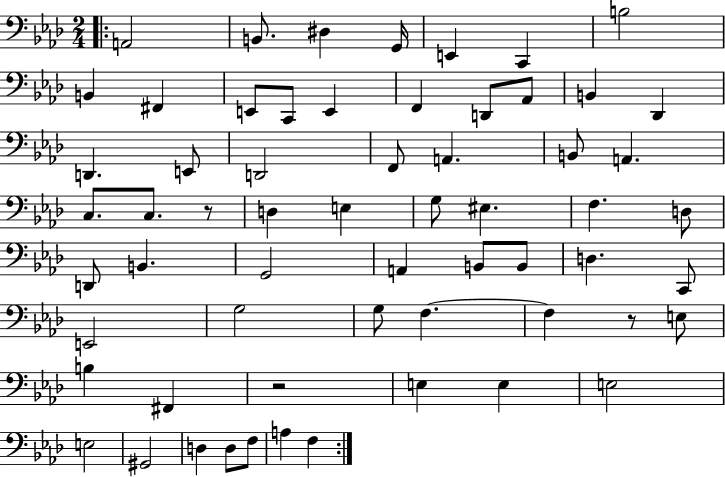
A2/h B2/e. D#3/q G2/s E2/q C2/q B3/h B2/q F#2/q E2/e C2/e E2/q F2/q D2/e Ab2/e B2/q Db2/q D2/q. E2/e D2/h F2/e A2/q. B2/e A2/q. C3/e. C3/e. R/e D3/q E3/q G3/e E#3/q. F3/q. D3/e D2/e B2/q. G2/h A2/q B2/e B2/e D3/q. C2/e E2/h G3/h G3/e F3/q. F3/q R/e E3/e B3/q F#2/q R/h E3/q E3/q E3/h E3/h G#2/h D3/q D3/e F3/e A3/q F3/q